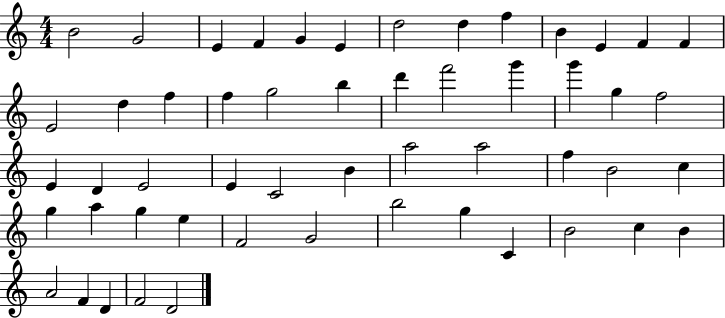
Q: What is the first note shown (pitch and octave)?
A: B4